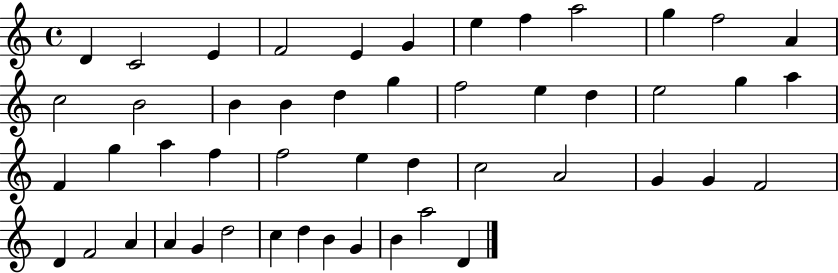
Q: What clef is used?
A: treble